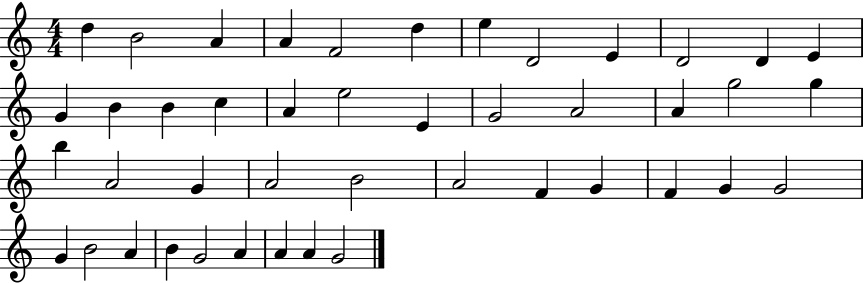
{
  \clef treble
  \numericTimeSignature
  \time 4/4
  \key c \major
  d''4 b'2 a'4 | a'4 f'2 d''4 | e''4 d'2 e'4 | d'2 d'4 e'4 | \break g'4 b'4 b'4 c''4 | a'4 e''2 e'4 | g'2 a'2 | a'4 g''2 g''4 | \break b''4 a'2 g'4 | a'2 b'2 | a'2 f'4 g'4 | f'4 g'4 g'2 | \break g'4 b'2 a'4 | b'4 g'2 a'4 | a'4 a'4 g'2 | \bar "|."
}